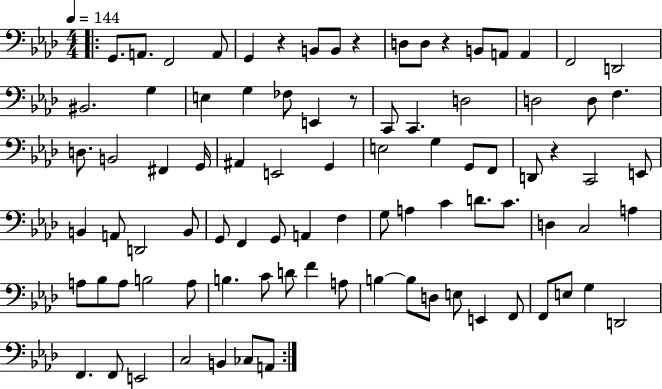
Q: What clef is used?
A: bass